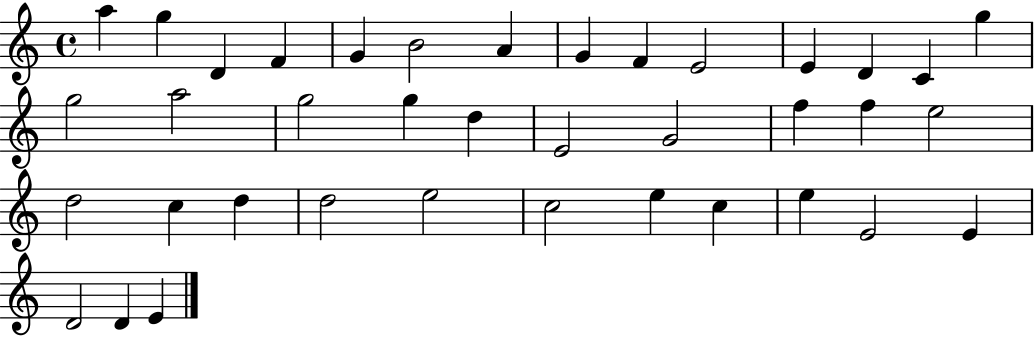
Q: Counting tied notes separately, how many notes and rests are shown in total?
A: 38